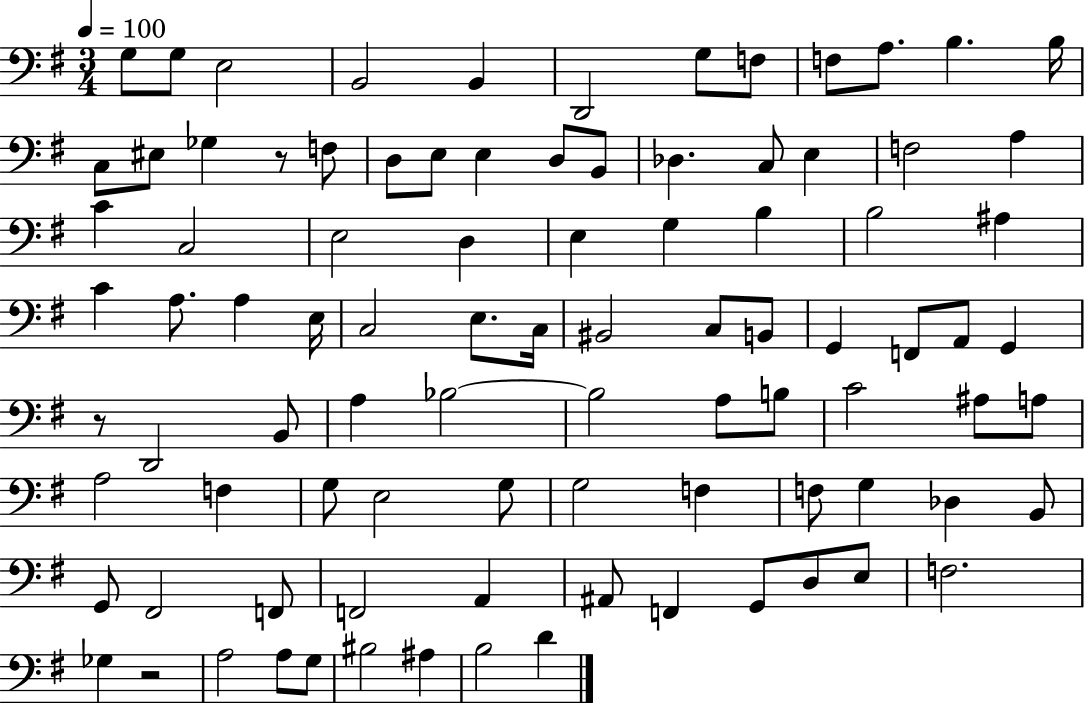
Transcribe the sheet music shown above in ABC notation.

X:1
T:
M:3/4
L:1/8
Q:1/4=100
K:G clef=bass
G, G, E,4 | B,,4 B,,2 | D,,4 G, =F, | =F, A,3/2 B,3 B,/2 |
C, ^E, _G,2 z =F, | D, E, E,2 D, B,, | _D,3 C, E,2 | =F,4 A,2 |
C2 C,4 | E,4 D,2 | E,2 G,2 B,2 | B,4 ^A,2 |
C2 A,3/2 A,2 E,/2 | C,4 E,3/2 C,/2 | ^B,,4 C, =B,, | G,,2 =F,, A,, G,,2 |
z D,,4 B,, | A,2 _B,4- | _B,4 A, =B, | C4 ^A, =A, |
A,4 =F,2 | G, E,4 G, | G,4 =F,2 | =F, G,2 _D,2 B,, |
G,, F,,4 =F,, | =F,,4 A,,2 | ^A,, =F,,2 G,, D, E, | =F,6 |
_G,2 z4 | A,4 A, G, | ^B,4 ^A,2 | B,4 D2 |]